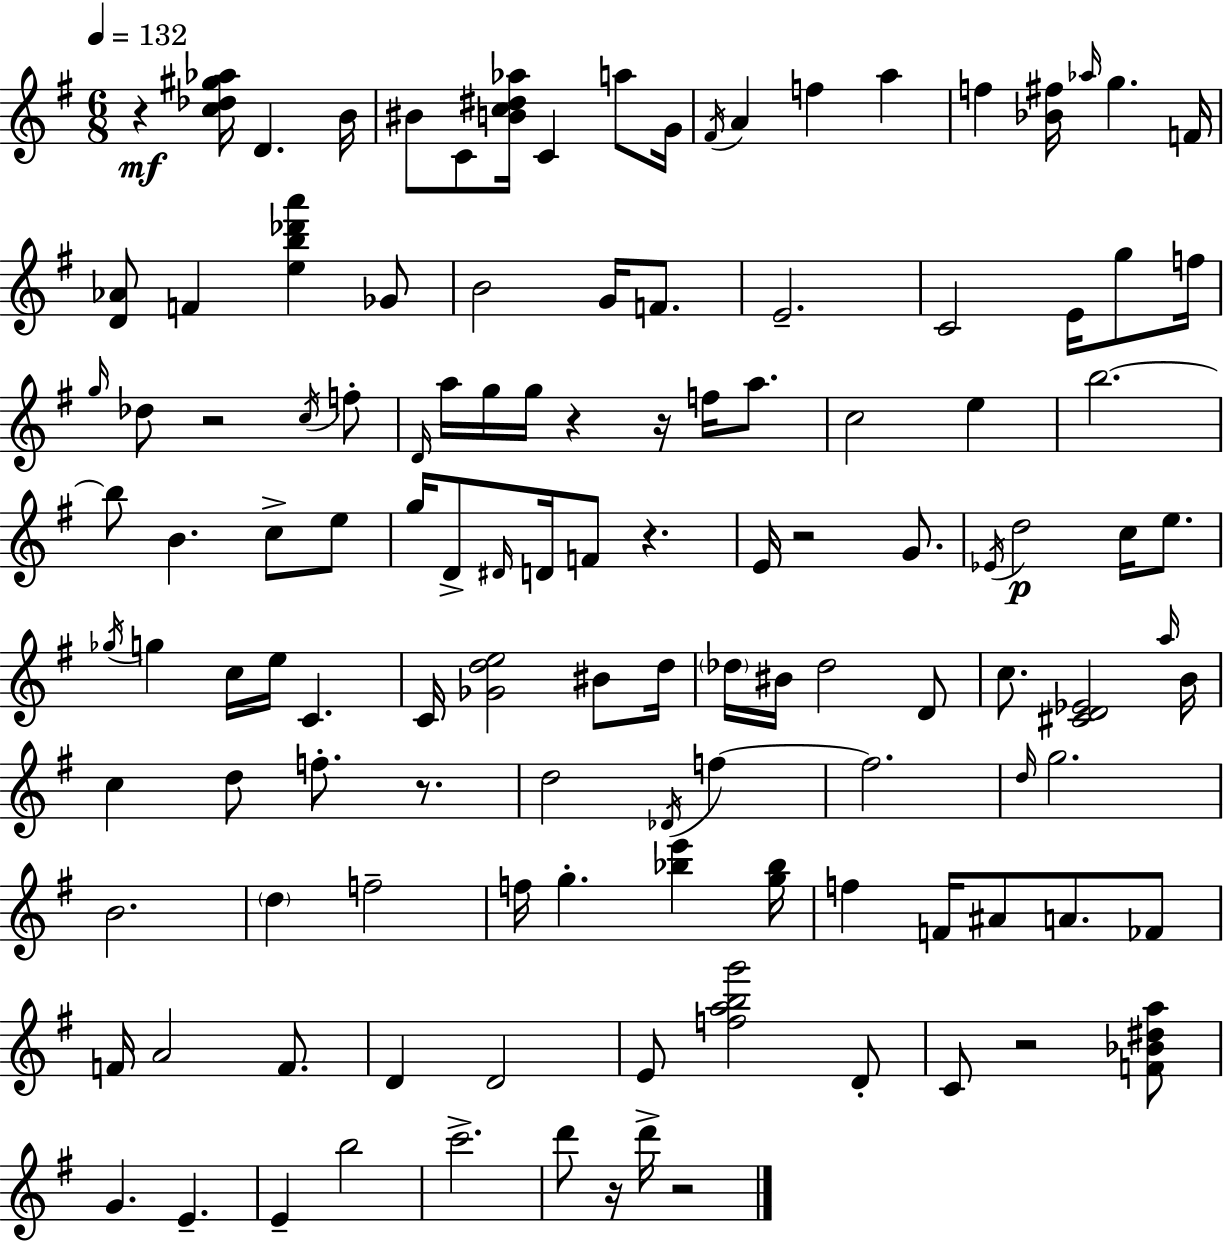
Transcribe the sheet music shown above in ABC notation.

X:1
T:
M:6/8
L:1/8
Q:1/4=132
K:G
!mf!z2 [c_d^g_a]/2 =D3 B/2 | ^B C [=Bc^d_a]/2 C2 =a G/2 | {/F/2} A2 =f2 a2 | =f2 [_B^f]/2 {_a/2} g3 =F/2 |
[D_A] =F2 [eb_d'=a']2 _G | B4 G/2 =F3/2 | !tenuto!E6 | C4 E/2 g =f/2 |
{g/2} _d z4 {/c/2} .=f | {D/2} a/2 g/2 g/2 z2 z/2 =f/2 a3/2 | c4 e2 | b6- |
b B3 !accent!c e | g/2 !accent!D {^D/2} =D/2 =F z3 | E/2 z4 G3/2 | {/_E/2} !p!d4 c/2 =e3/2 |
{/_g/2} =g2 c/2 e/2 C3 | C/2 [_Gde]4 ^B d/2 | _d/2 ^B/2 _d4 =D | c3/2 [^CD_E]4 {a/2} B/2 |
c2 d .=f3/2 z3/2 | d4 {/_D/2} =f2- | =f6 | {d/2} g6 |
B6 | d2 !tenuto!=f4 | =f/2 .g3 [_be']2 [g_b]/2 | =f2 =F/2 ^A =A3/2 _F |
=F/2 A4 =F3/2 | D2 D4 | E [=fabg']4 .D | C z4 [=F_B^da] |
G3 !tenuto!E3 | !tenuto!E2 b4 | !accent!c'6 | d' z/2 !accent!d'/2 z4 |]